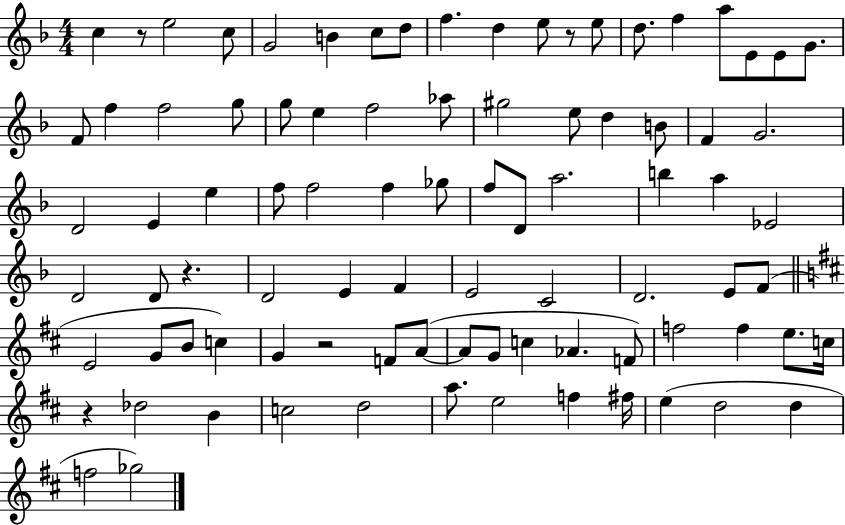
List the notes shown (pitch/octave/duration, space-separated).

C5/q R/e E5/h C5/e G4/h B4/q C5/e D5/e F5/q. D5/q E5/e R/e E5/e D5/e. F5/q A5/e E4/e E4/e G4/e. F4/e F5/q F5/h G5/e G5/e E5/q F5/h Ab5/e G#5/h E5/e D5/q B4/e F4/q G4/h. D4/h E4/q E5/q F5/e F5/h F5/q Gb5/e F5/e D4/e A5/h. B5/q A5/q Eb4/h D4/h D4/e R/q. D4/h E4/q F4/q E4/h C4/h D4/h. E4/e F4/e E4/h G4/e B4/e C5/q G4/q R/h F4/e A4/e A4/e G4/e C5/q Ab4/q. F4/e F5/h F5/q E5/e. C5/s R/q Db5/h B4/q C5/h D5/h A5/e. E5/h F5/q F#5/s E5/q D5/h D5/q F5/h Gb5/h